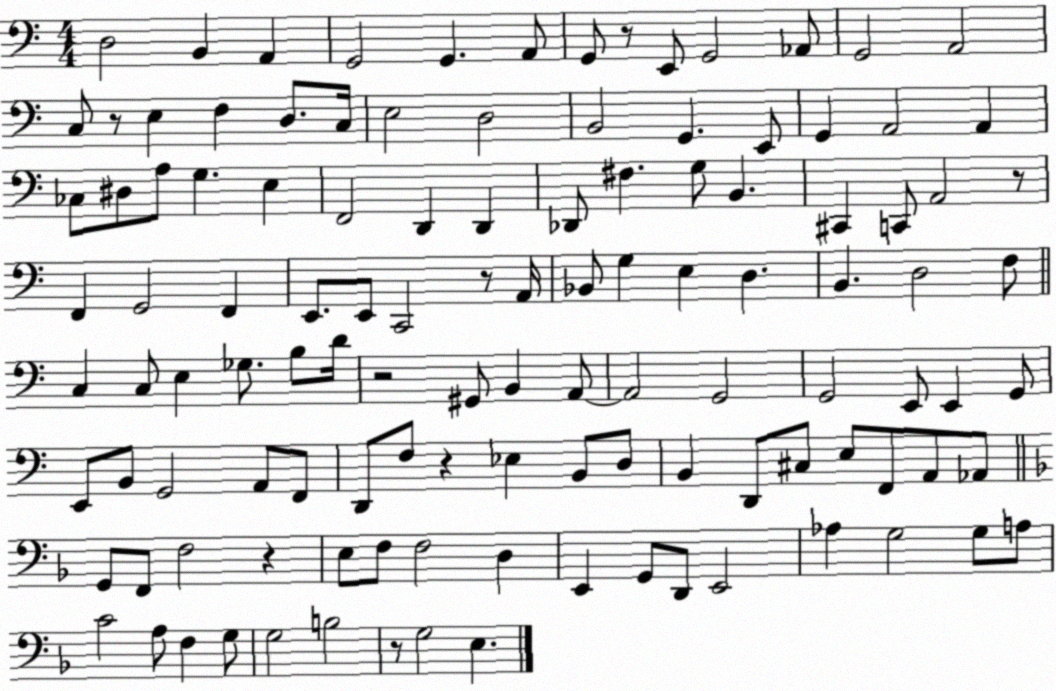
X:1
T:
M:4/4
L:1/8
K:C clef=bass
D,4 B,,2 A,,2 | G,,4 G,,3 A,, | G,, z E,, G,,4 _A,, | G,,4 A,,4 |
C, z E,2 F,2 D,3/2 C,/2 | E,4 D,4 | B,,4 G,,3 E,, | G,,2 A,,4 A,,2 |
_C, ^D, A, G,3 E,2 | F,,4 D,,2 D,,2 | _D,, ^F,3 G, B,,3 | ^C,,2 =C,, A,,4 z |
F,,2 G,,4 F,,2 | E,,3/2 E,, C,,4 z A,,/2 | _B,, G,2 E,2 D,3 | B,,3 D,4 F, ||
K:C clef=bass
C,2 C, E,2 _G,3/2 B, D/2 | z4 ^G,, B,,2 A,,- | A,,4 G,,4 | G,,4 E,, E,,2 G,, |
E,, B,, G,,4 A,, F,, | D,, F, z2 _E,2 B,, D, | B,,2 D,, ^C, E, F,, A,, _A,, ||
K:Dm clef=bass
G,, F,, F,4 z2 | E, F, F,4 D,2 | E,,2 G,, D,, E,,4 | _A,2 G,4 G, =A, |
C4 A, F,2 G, | G,4 =B,4 | z G,4 E,3 |]